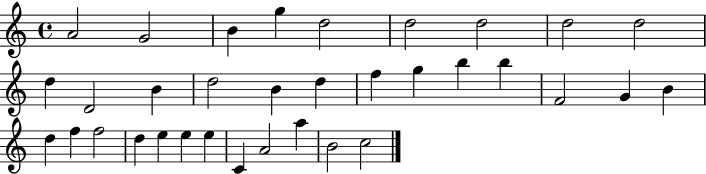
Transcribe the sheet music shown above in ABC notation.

X:1
T:
M:C
L:1/8
K:C
A4 G4 | B2 g2 d4 | d4 d4 | d4 d4 |
d2 D4 B2 | d4 B2 d2 | f2 g2 b2 b2 | F4 G2 B2 |
d2 f2 f4 | d2 e2 e2 e2 | C2 A4 a2 | B4 c4 |]